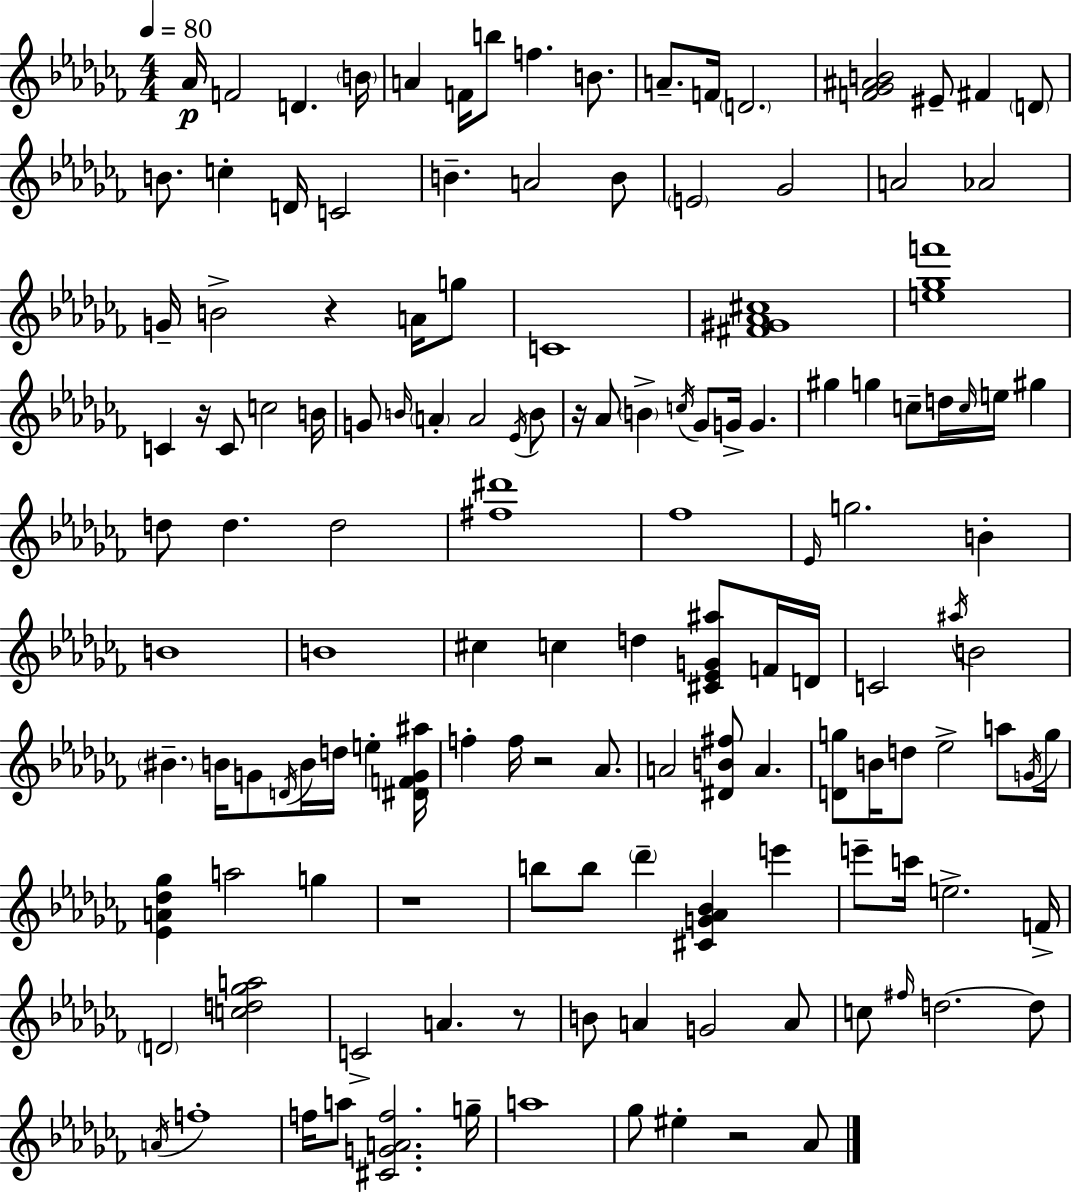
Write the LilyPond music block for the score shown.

{
  \clef treble
  \numericTimeSignature
  \time 4/4
  \key aes \minor
  \tempo 4 = 80
  aes'16\p f'2 d'4. \parenthesize b'16 | a'4 f'16 b''8 f''4. b'8. | a'8.-- f'16 \parenthesize d'2. | <f' ges' ais' b'>2 eis'8-- fis'4 \parenthesize d'8 | \break b'8. c''4-. d'16 c'2 | b'4.-- a'2 b'8 | \parenthesize e'2 ges'2 | a'2 aes'2 | \break g'16-- b'2-> r4 a'16 g''8 | c'1 | <fis' gis' aes' cis''>1 | <e'' ges'' f'''>1 | \break c'4 r16 c'8 c''2 b'16 | g'8 \grace { b'16 } \parenthesize a'4-. a'2 \acciaccatura { ees'16 } b'8 | r16 aes'8 \parenthesize b'4-> \acciaccatura { c''16 } ges'8 g'16-> g'4. | gis''4 g''4 c''8-- d''16 \grace { c''16 } e''16 gis''4 | \break d''8 d''4. d''2 | <fis'' dis'''>1 | fes''1 | \grace { ees'16 } g''2. b'4-. | \break b'1 | b'1 | cis''4 c''4 d''4 <cis' ees' g' ais''>8 f'16 d'16 | c'2 \acciaccatura { ais''16 } b'2 | \break \parenthesize bis'4.-- b'16 g'8 \acciaccatura { d'16 } b'16 d''16 e''4-. <dis' f' g' ais''>16 | f''4-. f''16 r2 aes'8. | a'2 <dis' b' fis''>8 a'4. | <d' g''>8 b'16 d''8 ees''2-> a''8 \acciaccatura { g'16 } g''16 | \break <ees' a' des'' ges''>4 a''2 g''4 | r1 | b''8 b''8 \parenthesize des'''4-- <cis' g' aes' bes'>4 e'''4 | e'''8-- c'''16 e''2.-> f'16-> | \break \parenthesize d'2 <c'' d'' ges'' a''>2 | c'2-> a'4. r8 | b'8 a'4 g'2 a'8 | c''8 \grace { fis''16 } d''2.~ d''8 | \break \acciaccatura { a'16 } f''1-. | f''16 a''8 <cis' g' a' f''>2. g''16-- | a''1 | ges''8 eis''4-. r2 aes'8 | \break \bar "|."
}